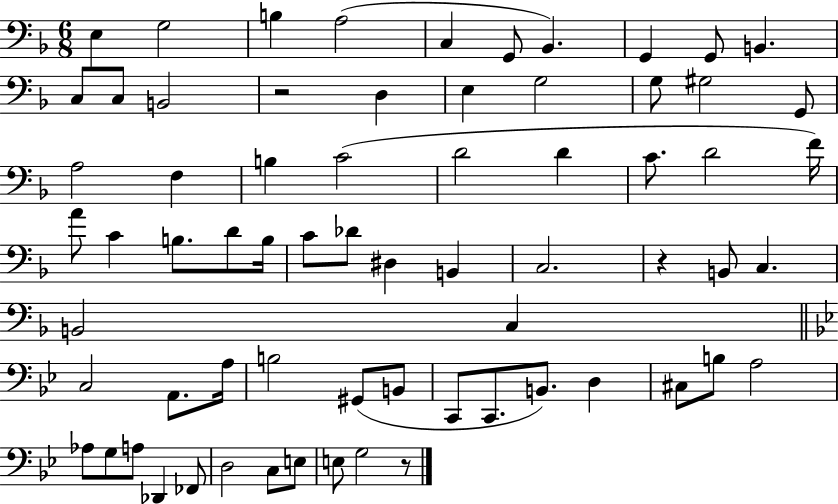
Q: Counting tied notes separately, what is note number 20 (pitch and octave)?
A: A3